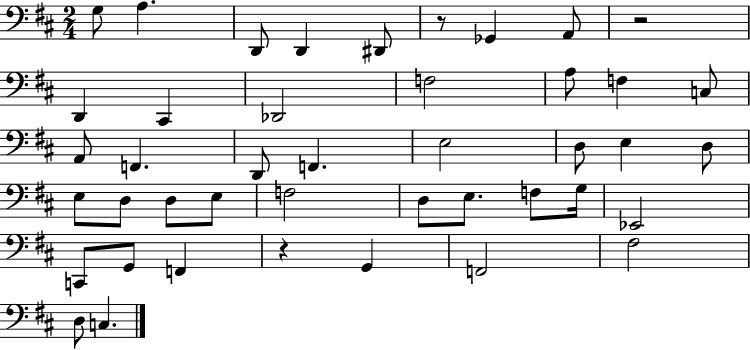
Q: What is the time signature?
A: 2/4